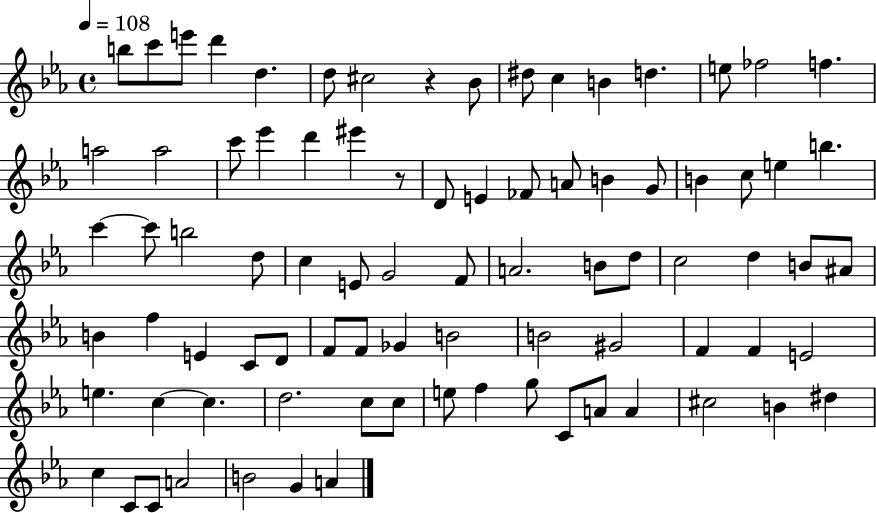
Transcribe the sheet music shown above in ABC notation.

X:1
T:
M:C
L:1/8
Q:1/4=108
K:Eb
=b c' =e' d'2 d3 | d ^c4 z2 B | ^d c2 =B2 =d3 | =e _f4 =f3 |
=a4 =a4 | c' e'2 d'2 ^e'2 z | D =E2 _F =A =B2 G | =B2 c =e2 =b3 |
c'2- c' =b4 d | c2 =E G4 F | =A6 =B d | c4 d2 =B ^A |
=B2 f2 =E2 C D | F F _G2 =B4 | =B4 ^G4 | F2 F2 =E4 |
=e3 c2- c3 | d6 c c | =e f2 g C =A =A2 | ^c4 =B2 ^d2 |
c2 C C =A4 | =B4 G2 =A2 |]